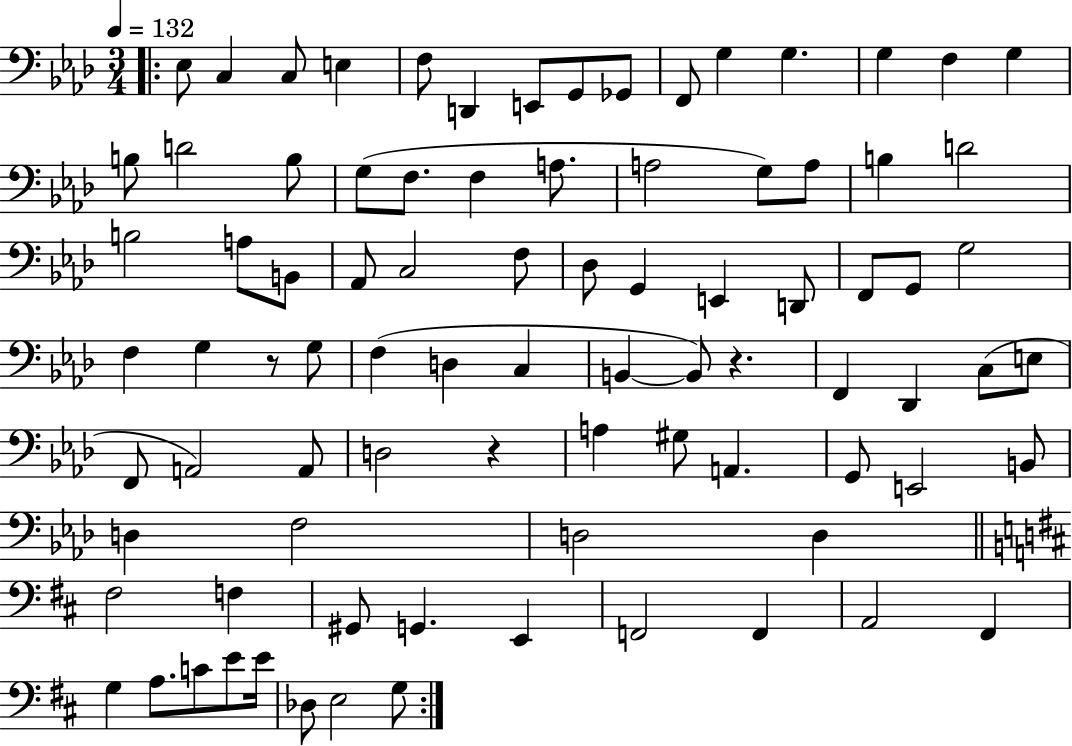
Eb3/e C3/q C3/e E3/q F3/e D2/q E2/e G2/e Gb2/e F2/e G3/q G3/q. G3/q F3/q G3/q B3/e D4/h B3/e G3/e F3/e. F3/q A3/e. A3/h G3/e A3/e B3/q D4/h B3/h A3/e B2/e Ab2/e C3/h F3/e Db3/e G2/q E2/q D2/e F2/e G2/e G3/h F3/q G3/q R/e G3/e F3/q D3/q C3/q B2/q B2/e R/q. F2/q Db2/q C3/e E3/e F2/e A2/h A2/e D3/h R/q A3/q G#3/e A2/q. G2/e E2/h B2/e D3/q F3/h D3/h D3/q F#3/h F3/q G#2/e G2/q. E2/q F2/h F2/q A2/h F#2/q G3/q A3/e. C4/e E4/e E4/s Db3/e E3/h G3/e